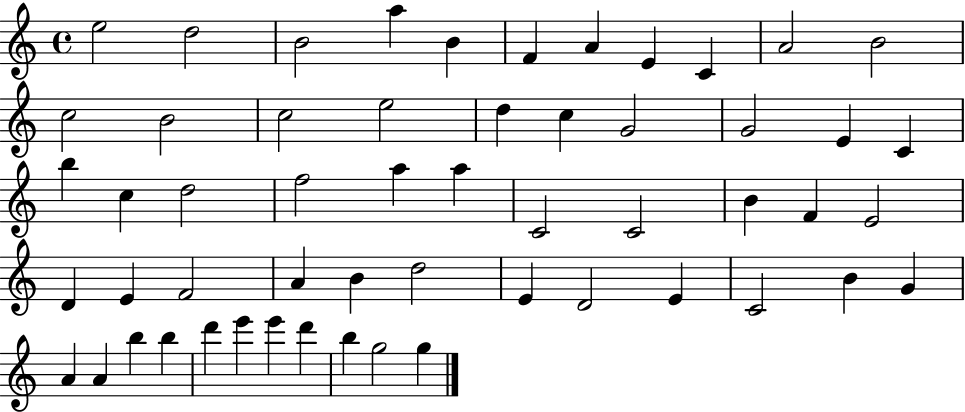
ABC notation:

X:1
T:
M:C
L:1/8
K:C
e4 d4 | B4 a2 B2 | F2 A2 E2 C2 | A4 B4 |
c4 B4 | c4 e4 | d2 c2 G4 | G4 E2 C2 |
b2 c2 d4 | f4 a2 a2 | C4 C4 | B2 F2 E4 |
D2 E2 F4 | A2 B2 d4 | E2 D4 E2 | C4 B2 G2 |
A2 A2 b2 b2 | d'2 e'2 e'2 d'2 | b2 g4 g2 |]